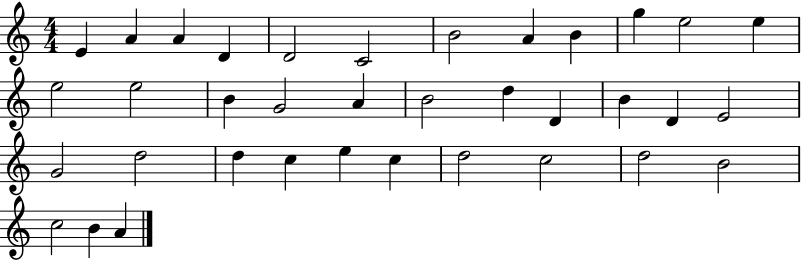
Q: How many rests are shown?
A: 0